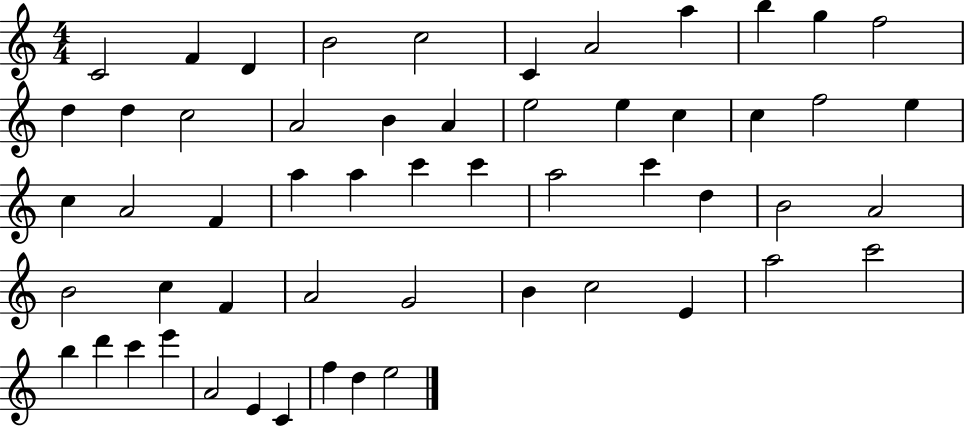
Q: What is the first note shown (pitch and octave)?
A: C4